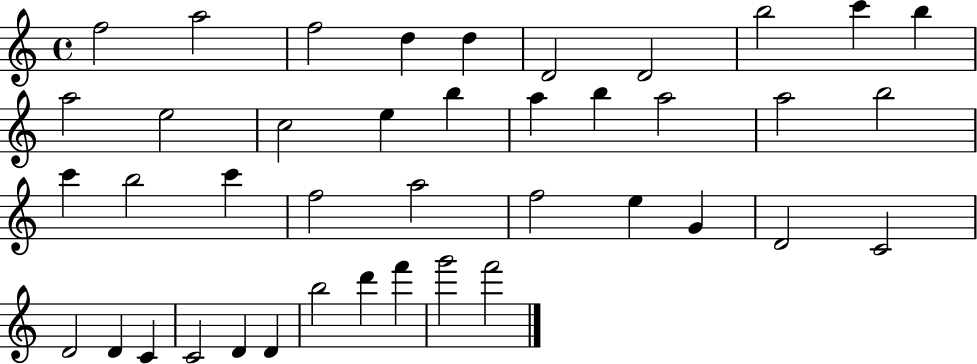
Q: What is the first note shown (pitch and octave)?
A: F5